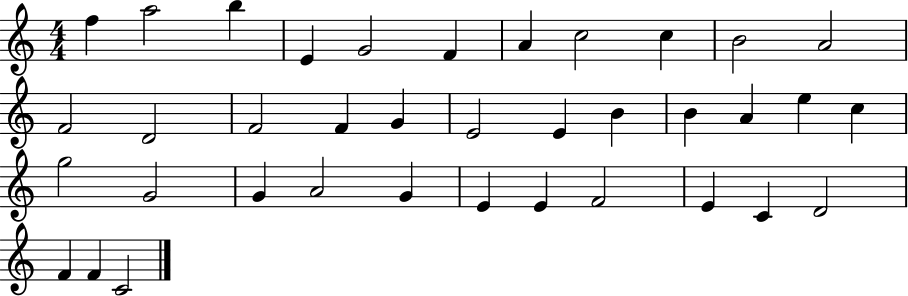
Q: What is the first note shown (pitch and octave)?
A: F5